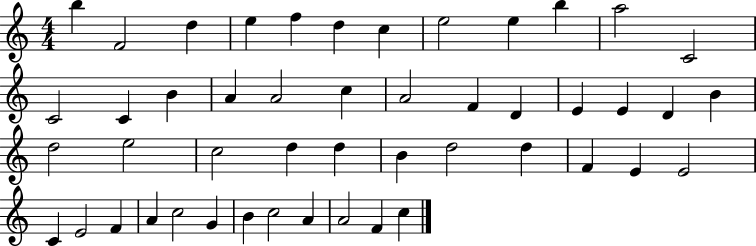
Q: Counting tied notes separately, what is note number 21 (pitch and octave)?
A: D4